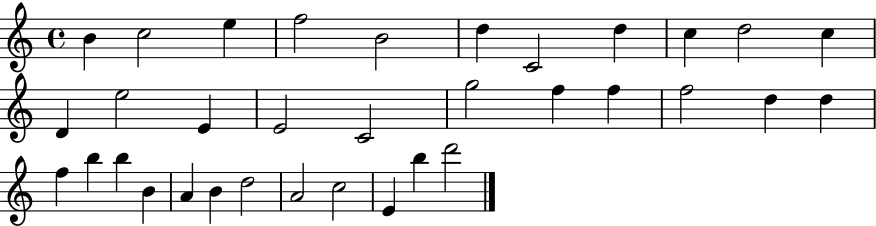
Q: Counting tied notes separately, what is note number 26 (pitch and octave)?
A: B4